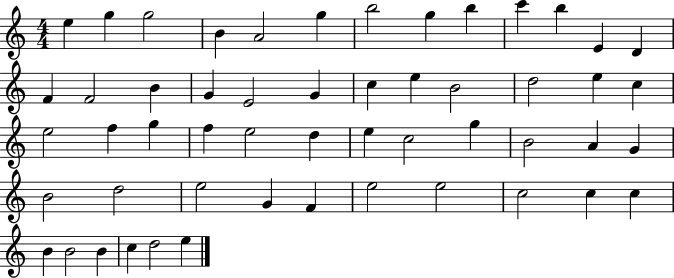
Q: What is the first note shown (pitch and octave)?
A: E5